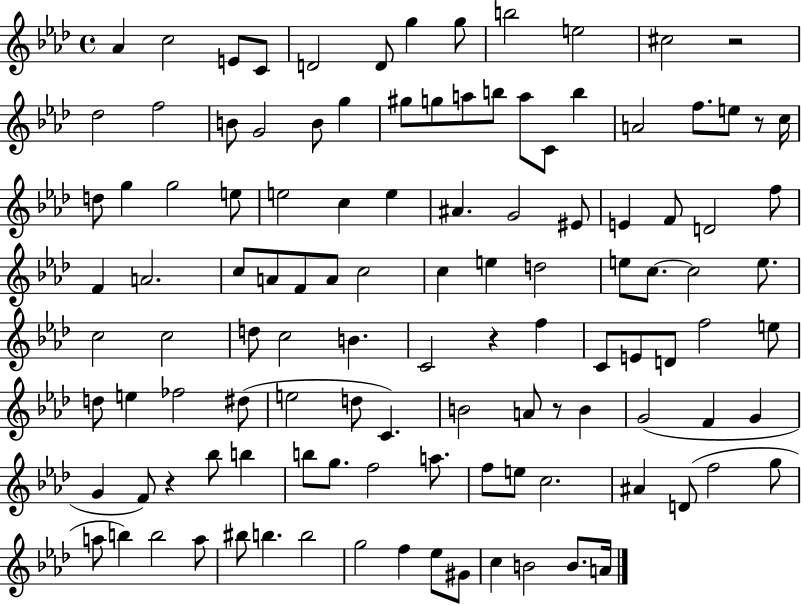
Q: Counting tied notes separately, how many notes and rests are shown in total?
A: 116